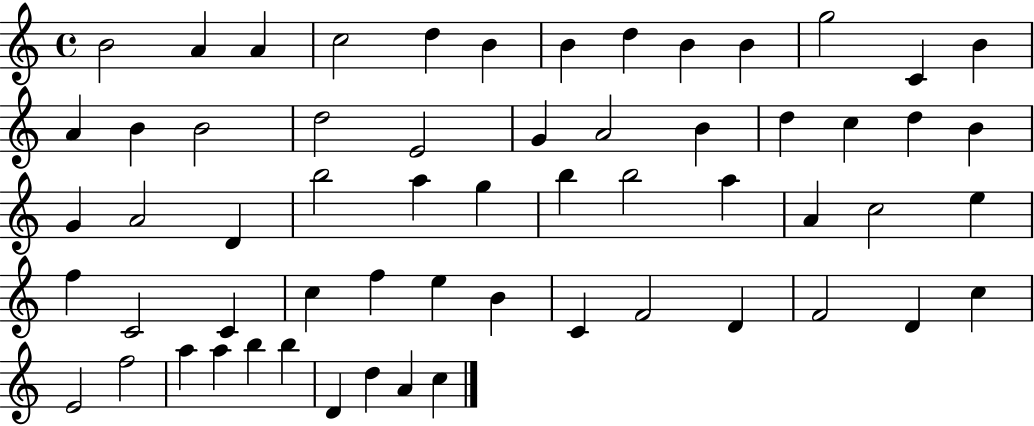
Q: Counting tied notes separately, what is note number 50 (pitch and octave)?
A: C5